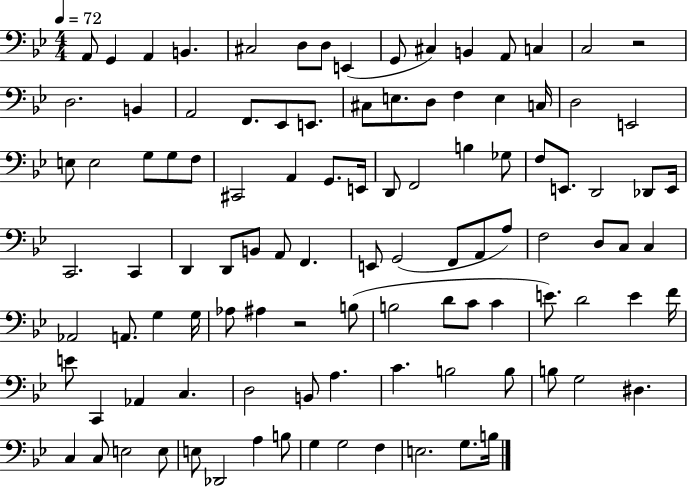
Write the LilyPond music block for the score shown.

{
  \clef bass
  \numericTimeSignature
  \time 4/4
  \key bes \major
  \tempo 4 = 72
  a,8 g,4 a,4 b,4. | cis2 d8 d8 e,4( | g,8 cis4) b,4 a,8 c4 | c2 r2 | \break d2. b,4 | a,2 f,8. ees,8 e,8. | cis8 e8. d8 f4 e4 c16 | d2 e,2 | \break e8 e2 g8 g8 f8 | cis,2 a,4 g,8. e,16 | d,8 f,2 b4 ges8 | f8 e,8. d,2 des,8 e,16 | \break c,2. c,4 | d,4 d,8 b,8 a,8 f,4. | e,8 g,2( f,8 a,8 a8) | f2 d8 c8 c4 | \break aes,2 a,8. g4 g16 | aes8 ais4 r2 b8( | b2 d'8 c'8 c'4 | e'8.) d'2 e'4 f'16 | \break e'8 c,4 aes,4 c4. | d2 b,8 a4. | c'4. b2 b8 | b8 g2 dis4. | \break c4 c8 e2 e8 | e8 des,2 a4 b8 | g4 g2 f4 | e2. g8. b16 | \break \bar "|."
}